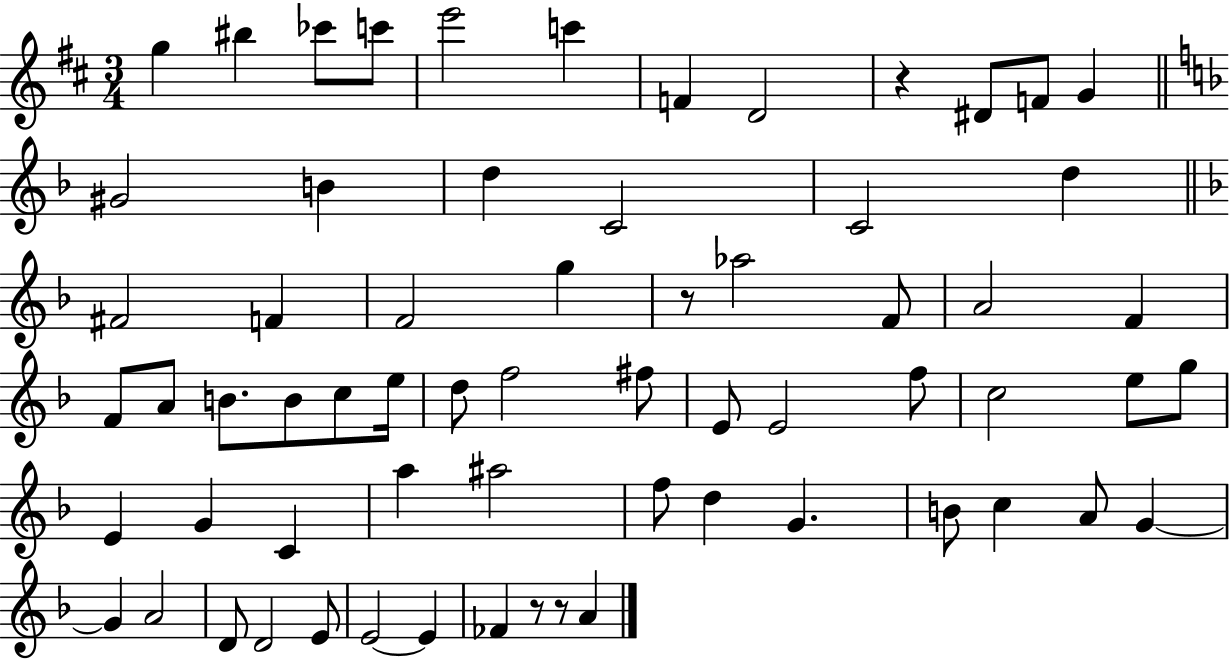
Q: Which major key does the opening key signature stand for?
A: D major